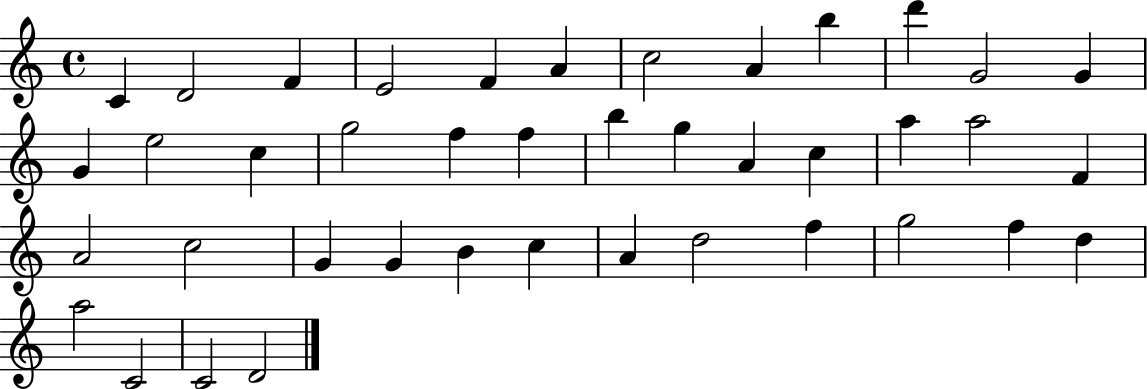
C4/q D4/h F4/q E4/h F4/q A4/q C5/h A4/q B5/q D6/q G4/h G4/q G4/q E5/h C5/q G5/h F5/q F5/q B5/q G5/q A4/q C5/q A5/q A5/h F4/q A4/h C5/h G4/q G4/q B4/q C5/q A4/q D5/h F5/q G5/h F5/q D5/q A5/h C4/h C4/h D4/h